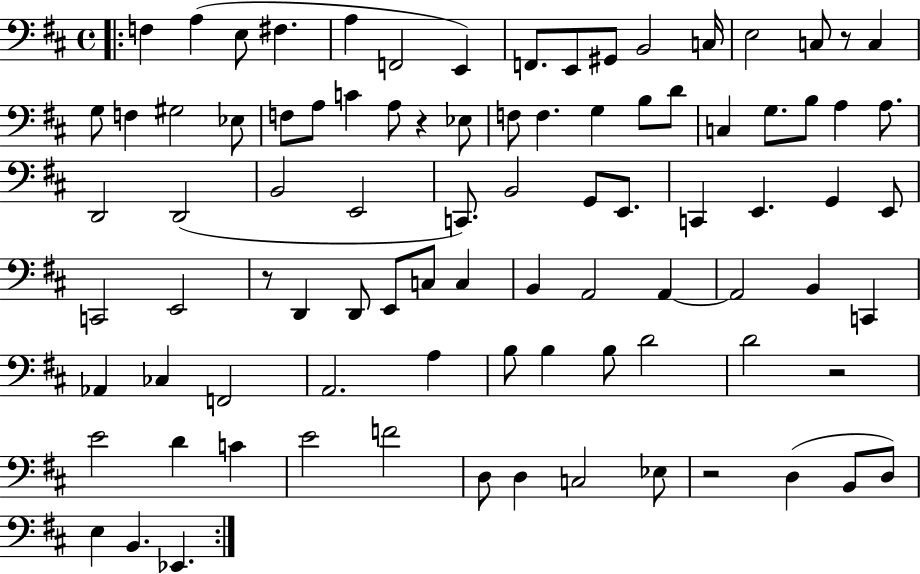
X:1
T:
M:C
L:1/8
K:D clef=bass
|: =F,2 (A,2 E, ^F,3 | A,2 =F,,4 E,,2) | =F,,3/2 E,, ^G,, B,,4 =C,/2 | E,4 =C, z =C,2 |
G, =F,2 ^G,4 _E, | =F, A, =C2 A, z2 _E, | =F, =F,3 G,2 B, D | =C,2 G,3/2 B, A,2 A,3/2 |
D,,4 (D,,4 | B,,4 E,,4 | =C,,3/2) B,,4 G,, E,,3/2 | =C,,2 E,,3 G,,2 E,, |
=C,,4 E,,4 | z D,,2 D,, E,, =C, =C,2 | B,,2 A,,4 A,,2- | A,,4 B,,2 =C,,2 |
_A,,2 _C,2 =F,,4 | A,,6 A,2 | B, B,2 B, D4 | D4 z4 |
E4 D2 =C2 | E4 =F4 | D, D,2 =C,4 _E, | z4 (D,2 B,, D,) |
E,2 B,,3 _E,,3 :|